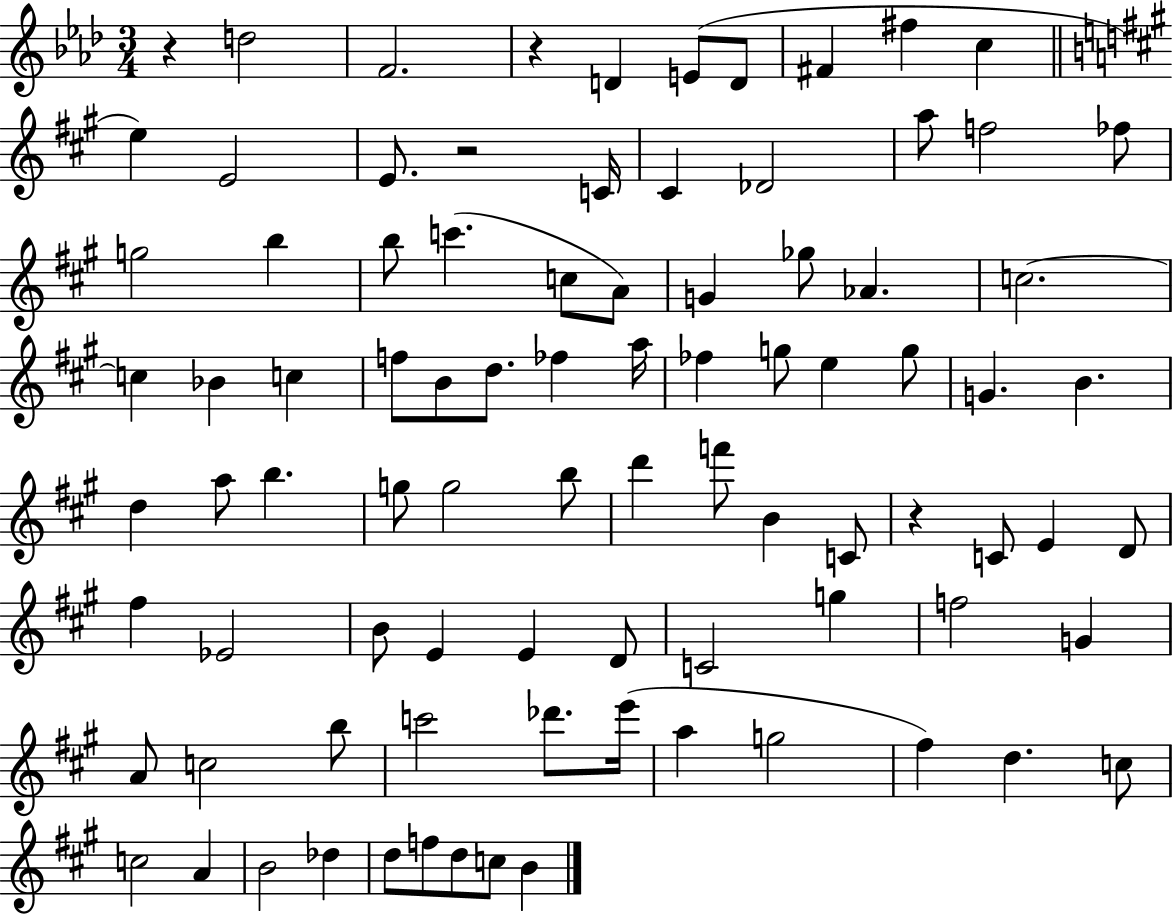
R/q D5/h F4/h. R/q D4/q E4/e D4/e F#4/q F#5/q C5/q E5/q E4/h E4/e. R/h C4/s C#4/q Db4/h A5/e F5/h Fb5/e G5/h B5/q B5/e C6/q. C5/e A4/e G4/q Gb5/e Ab4/q. C5/h. C5/q Bb4/q C5/q F5/e B4/e D5/e. Fb5/q A5/s Fb5/q G5/e E5/q G5/e G4/q. B4/q. D5/q A5/e B5/q. G5/e G5/h B5/e D6/q F6/e B4/q C4/e R/q C4/e E4/q D4/e F#5/q Eb4/h B4/e E4/q E4/q D4/e C4/h G5/q F5/h G4/q A4/e C5/h B5/e C6/h Db6/e. E6/s A5/q G5/h F#5/q D5/q. C5/e C5/h A4/q B4/h Db5/q D5/e F5/e D5/e C5/e B4/q